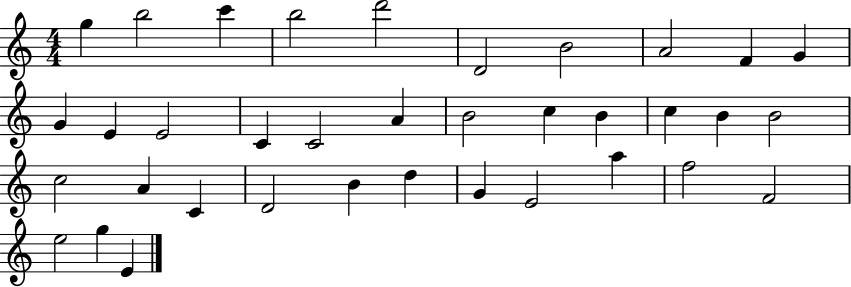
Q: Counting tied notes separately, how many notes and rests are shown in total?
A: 36